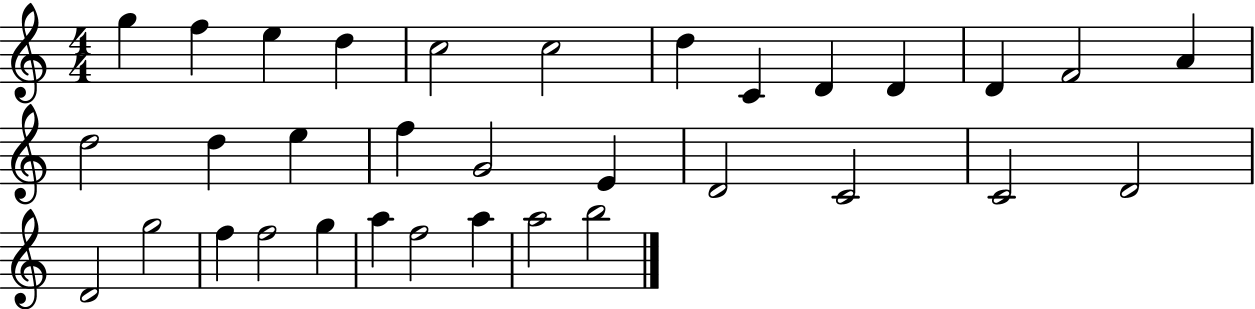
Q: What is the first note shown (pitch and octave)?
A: G5